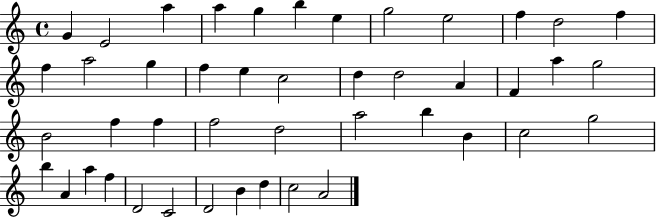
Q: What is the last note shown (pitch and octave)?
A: A4